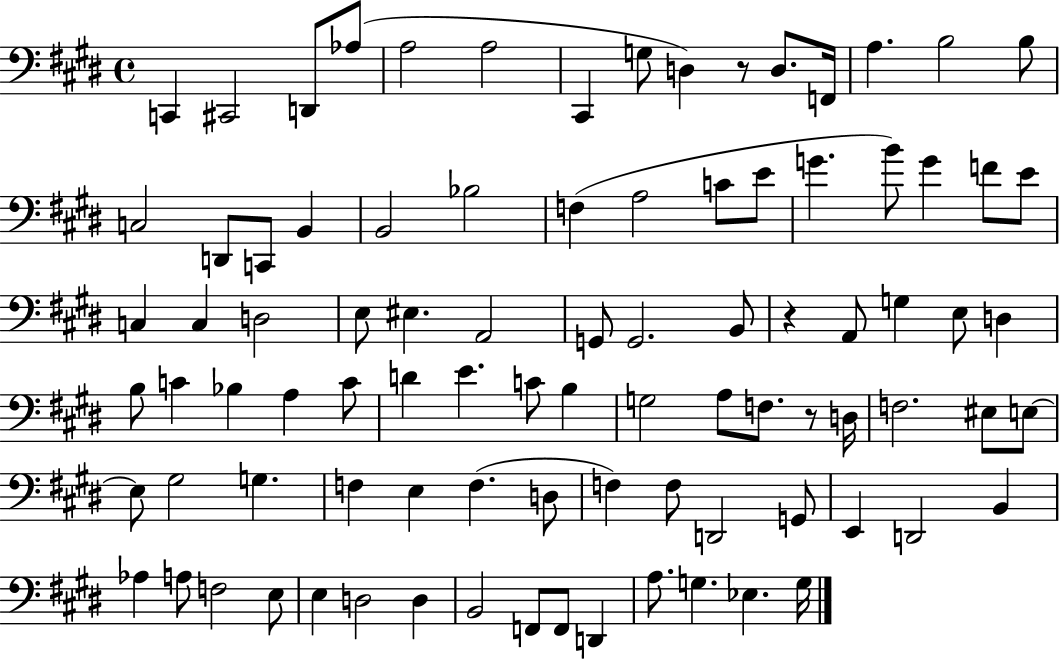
C2/q C#2/h D2/e Ab3/e A3/h A3/h C#2/q G3/e D3/q R/e D3/e. F2/s A3/q. B3/h B3/e C3/h D2/e C2/e B2/q B2/h Bb3/h F3/q A3/h C4/e E4/e G4/q. B4/e G4/q F4/e E4/e C3/q C3/q D3/h E3/e E#3/q. A2/h G2/e G2/h. B2/e R/q A2/e G3/q E3/e D3/q B3/e C4/q Bb3/q A3/q C4/e D4/q E4/q. C4/e B3/q G3/h A3/e F3/e. R/e D3/s F3/h. E#3/e E3/e E3/e G#3/h G3/q. F3/q E3/q F3/q. D3/e F3/q F3/e D2/h G2/e E2/q D2/h B2/q Ab3/q A3/e F3/h E3/e E3/q D3/h D3/q B2/h F2/e F2/e D2/q A3/e. G3/q. Eb3/q. G3/s